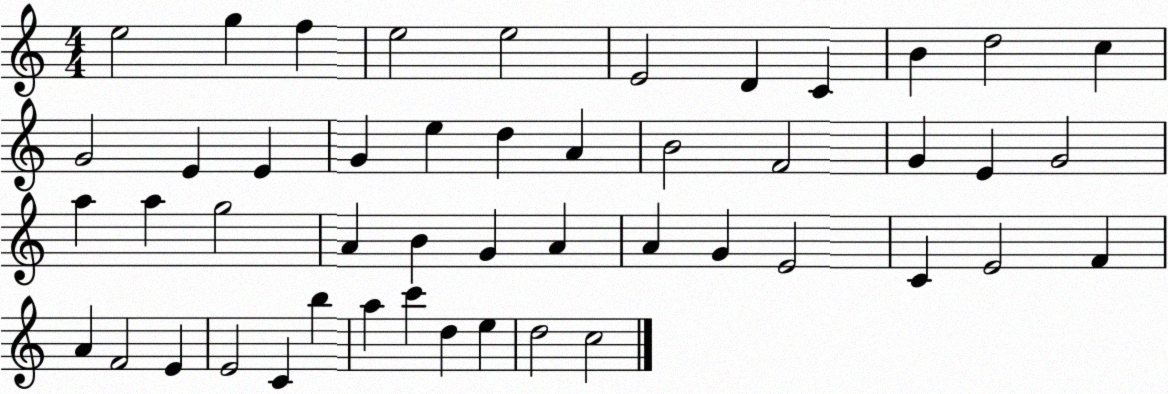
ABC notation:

X:1
T:
M:4/4
L:1/8
K:C
e4 g2 f2 | e4 e4 | E4 D2 C2 | B2 d4 c2 |
G4 E2 E2 | G2 e2 d2 A2 | B4 F4 | G2 E2 G4 |
a2 a2 g4 | A2 B2 G2 A2 | A2 G2 E4 | C2 E4 F2 |
A2 F4 E2 | E4 C2 b2 | a2 c'2 d2 e2 | d4 c4 |]